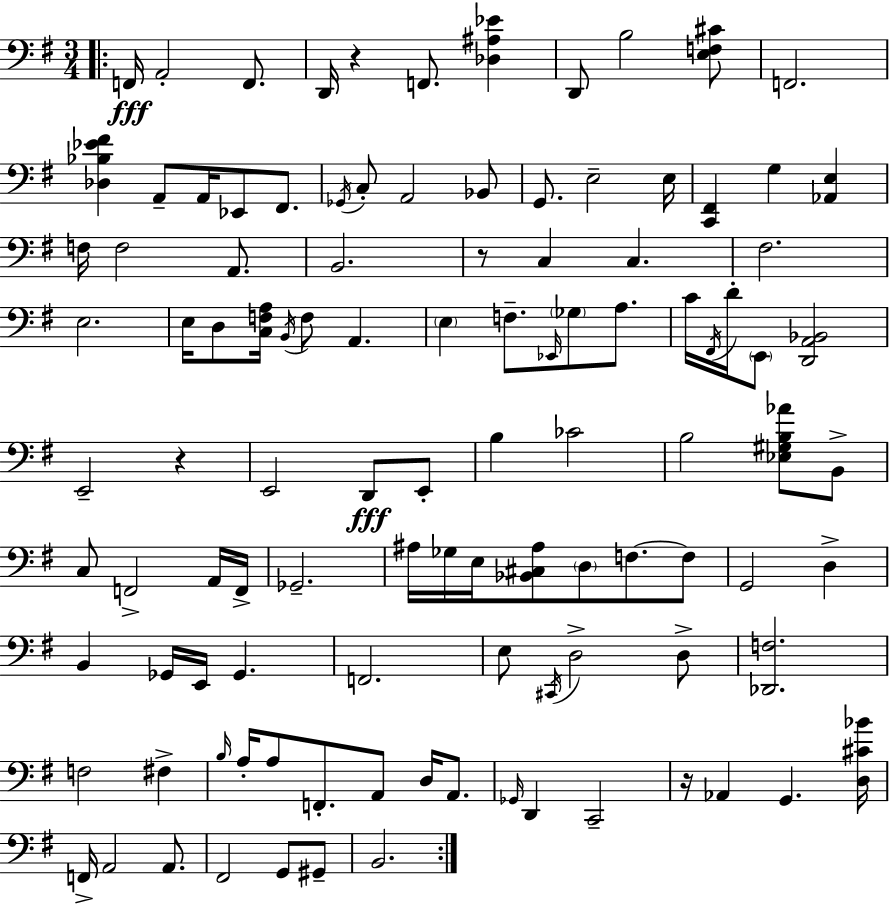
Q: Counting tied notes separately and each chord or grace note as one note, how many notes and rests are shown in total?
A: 108